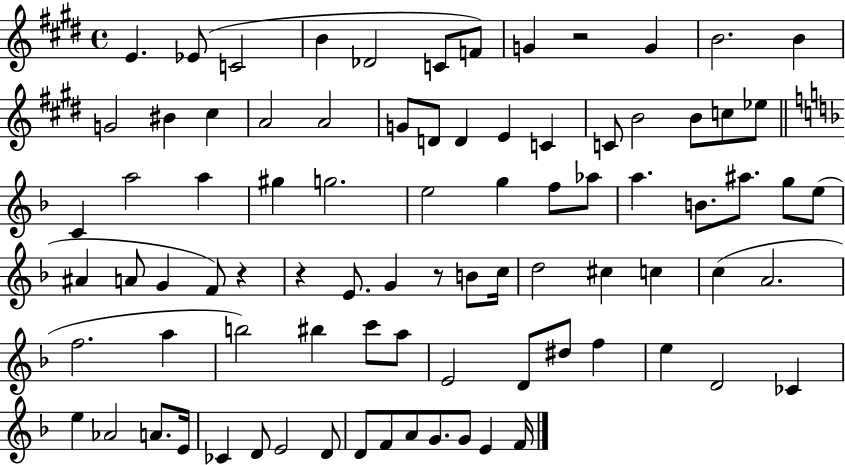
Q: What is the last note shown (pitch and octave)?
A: F4